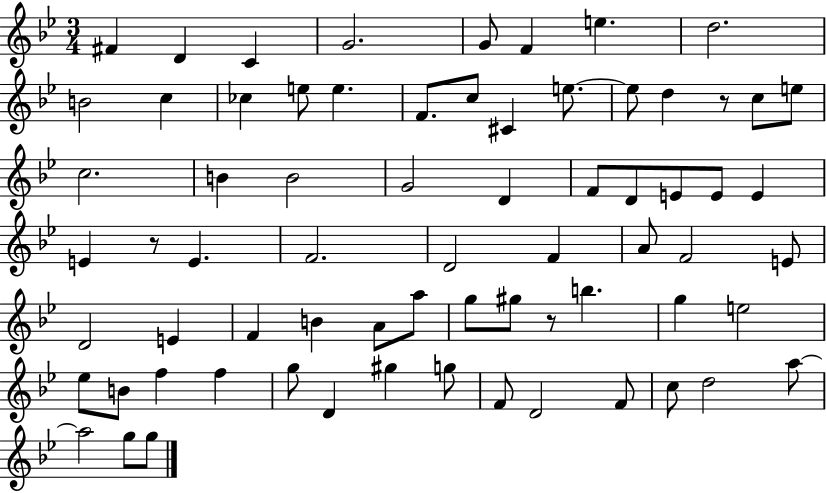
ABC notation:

X:1
T:
M:3/4
L:1/8
K:Bb
^F2 D2 C2 | G6 | G F2 =e3 | d6 |
=B4 c2 | _c2 =e =e3 | F3/2 c ^C2 =e3/2- | =e d2 z c =e |
c6 | =B2 =B4 | G4 D2 | F D =E =E =E2 |
=E2 z =E3 | F6 | D4 F2 | A F4 =E |
D4 =E2 | F2 =B2 A a | g ^g z =b3 | g2 =e4 |
e =B f2 f2 | g D2 ^g2 =g | F D4 F | c d4 a- |
a4 g g |]